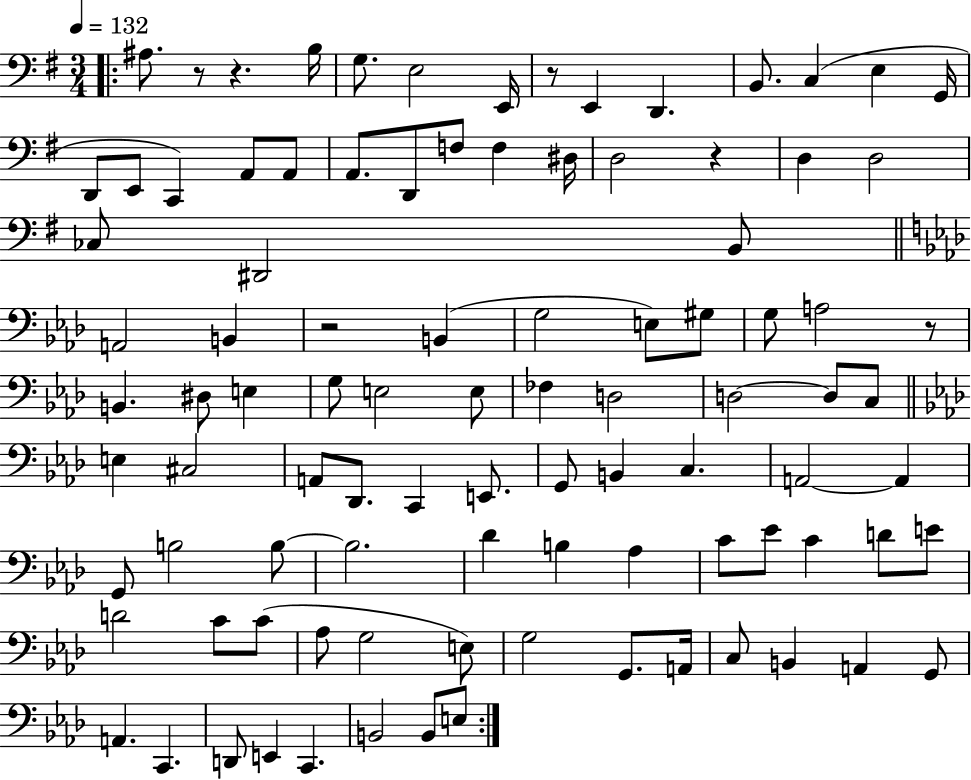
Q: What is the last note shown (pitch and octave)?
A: E3